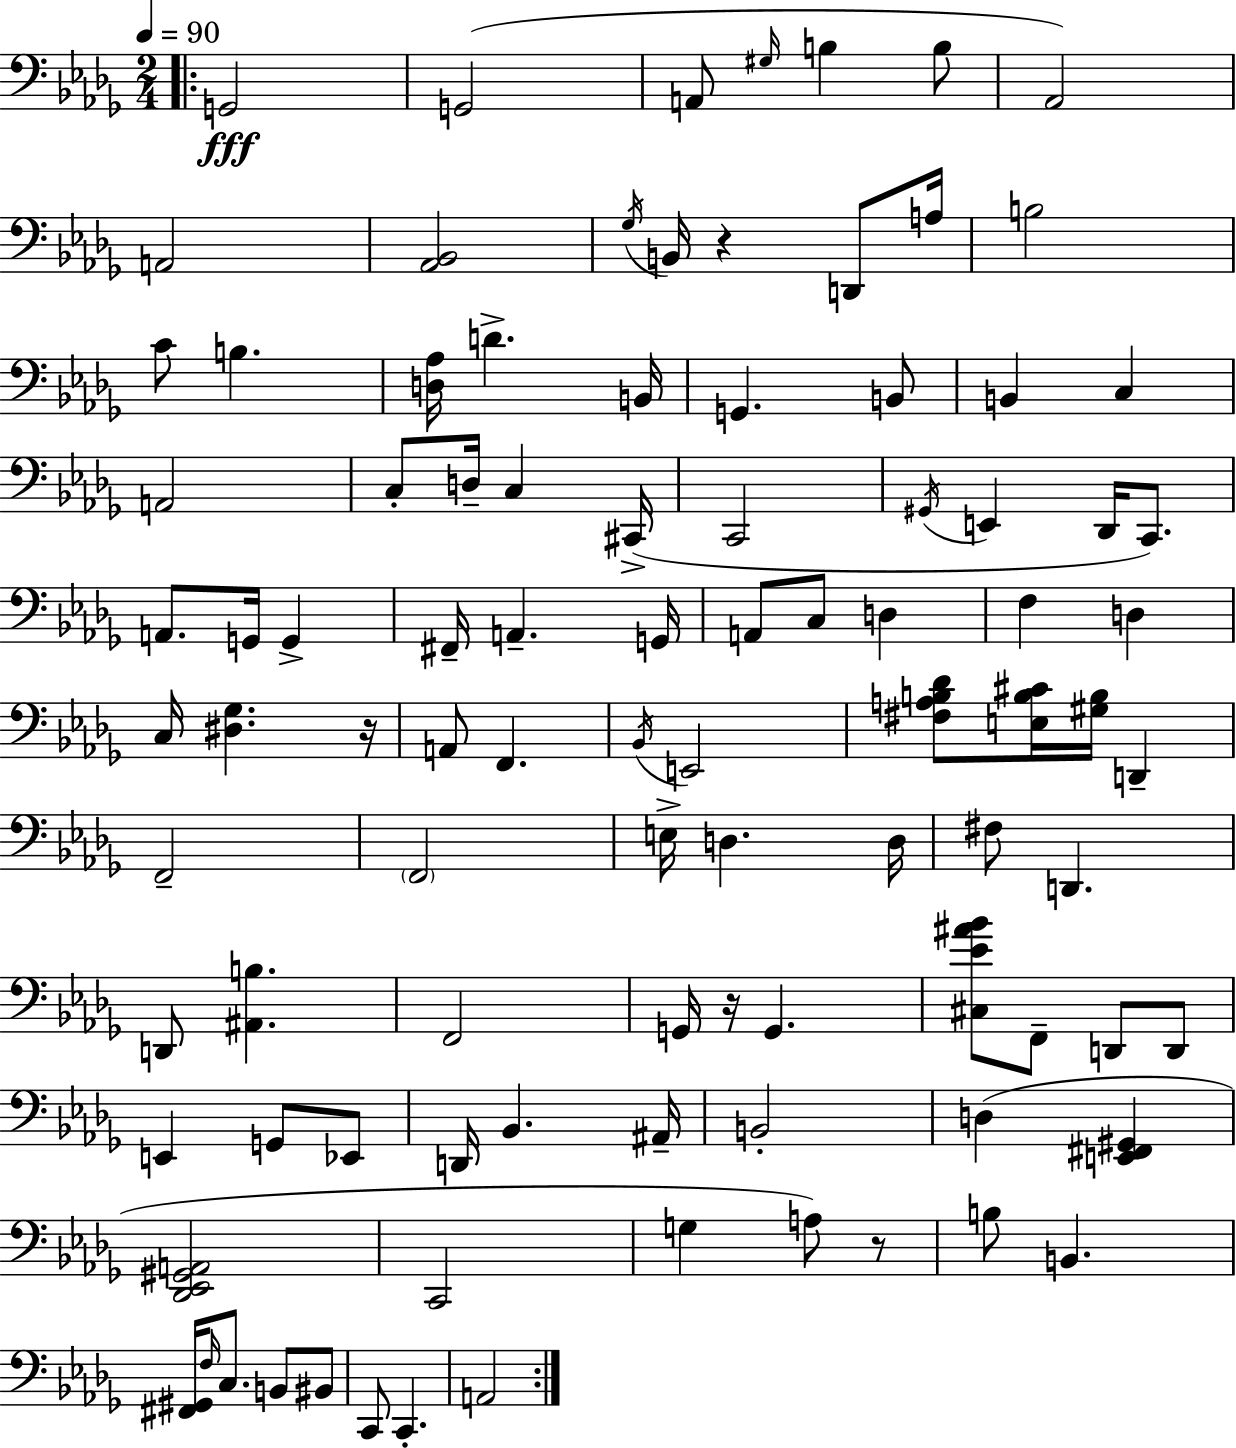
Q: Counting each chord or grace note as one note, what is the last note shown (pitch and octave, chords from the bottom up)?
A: A2